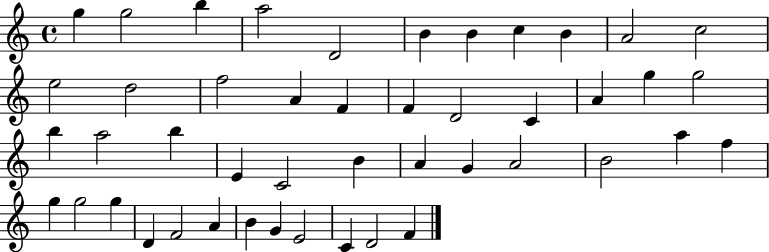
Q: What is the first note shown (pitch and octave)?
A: G5